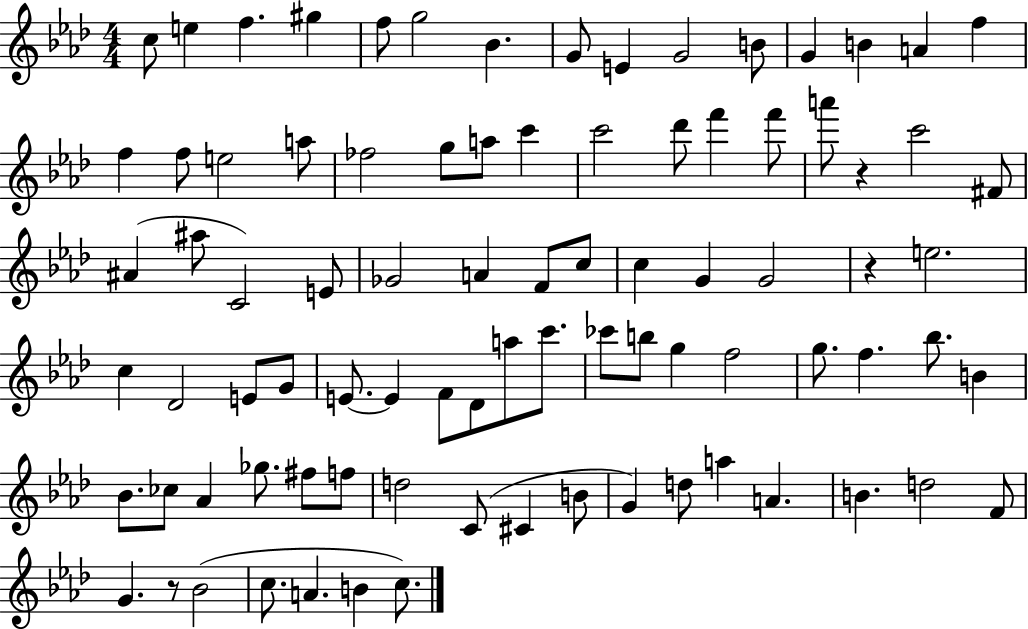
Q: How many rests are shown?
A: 3